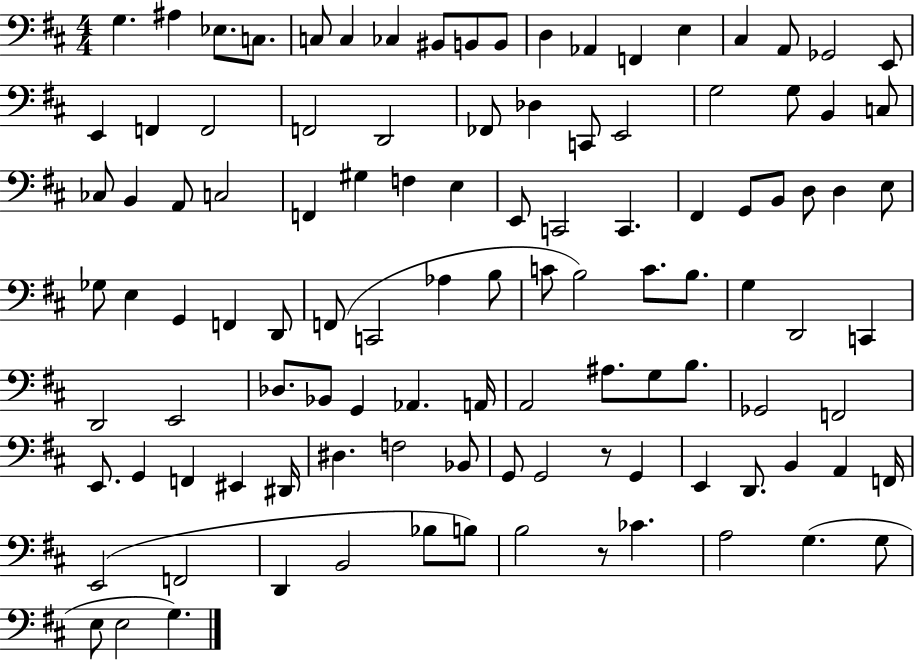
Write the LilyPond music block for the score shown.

{
  \clef bass
  \numericTimeSignature
  \time 4/4
  \key d \major
  g4. ais4 ees8. c8. | c8 c4 ces4 bis,8 b,8 b,8 | d4 aes,4 f,4 e4 | cis4 a,8 ges,2 e,8 | \break e,4 f,4 f,2 | f,2 d,2 | fes,8 des4 c,8 e,2 | g2 g8 b,4 c8 | \break ces8 b,4 a,8 c2 | f,4 gis4 f4 e4 | e,8 c,2 c,4. | fis,4 g,8 b,8 d8 d4 e8 | \break ges8 e4 g,4 f,4 d,8 | f,8( c,2 aes4 b8 | c'8 b2) c'8. b8. | g4 d,2 c,4 | \break d,2 e,2 | des8. bes,8 g,4 aes,4. a,16 | a,2 ais8. g8 b8. | ges,2 f,2 | \break e,8. g,4 f,4 eis,4 dis,16 | dis4. f2 bes,8 | g,8 g,2 r8 g,4 | e,4 d,8. b,4 a,4 f,16 | \break e,2( f,2 | d,4 b,2 bes8 b8) | b2 r8 ces'4. | a2 g4.( g8 | \break e8 e2 g4.) | \bar "|."
}